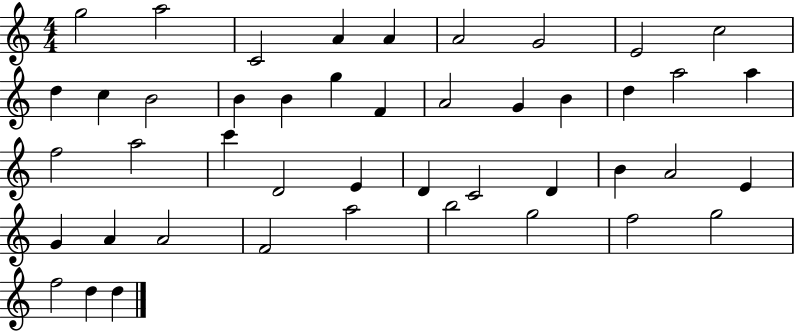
{
  \clef treble
  \numericTimeSignature
  \time 4/4
  \key c \major
  g''2 a''2 | c'2 a'4 a'4 | a'2 g'2 | e'2 c''2 | \break d''4 c''4 b'2 | b'4 b'4 g''4 f'4 | a'2 g'4 b'4 | d''4 a''2 a''4 | \break f''2 a''2 | c'''4 d'2 e'4 | d'4 c'2 d'4 | b'4 a'2 e'4 | \break g'4 a'4 a'2 | f'2 a''2 | b''2 g''2 | f''2 g''2 | \break f''2 d''4 d''4 | \bar "|."
}